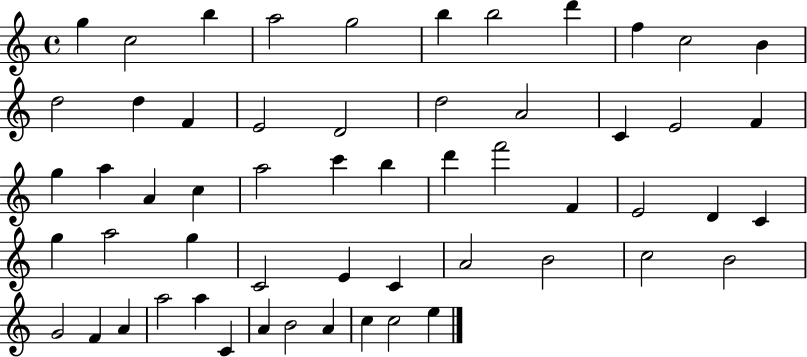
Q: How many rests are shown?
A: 0